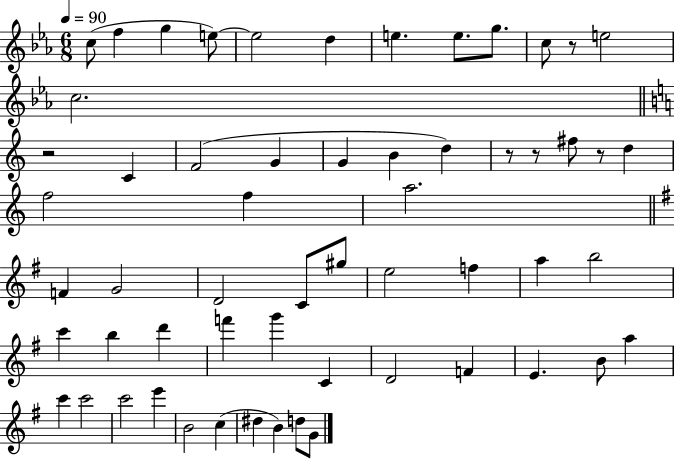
C5/e F5/q G5/q E5/e E5/h D5/q E5/q. E5/e. G5/e. C5/e R/e E5/h C5/h. R/h C4/q F4/h G4/q G4/q B4/q D5/q R/e R/e F#5/e R/e D5/q F5/h F5/q A5/h. F4/q G4/h D4/h C4/e G#5/e E5/h F5/q A5/q B5/h C6/q B5/q D6/q F6/q G6/q C4/q D4/h F4/q E4/q. B4/e A5/q C6/q C6/h C6/h E6/q B4/h C5/q D#5/q B4/q D5/e G4/e